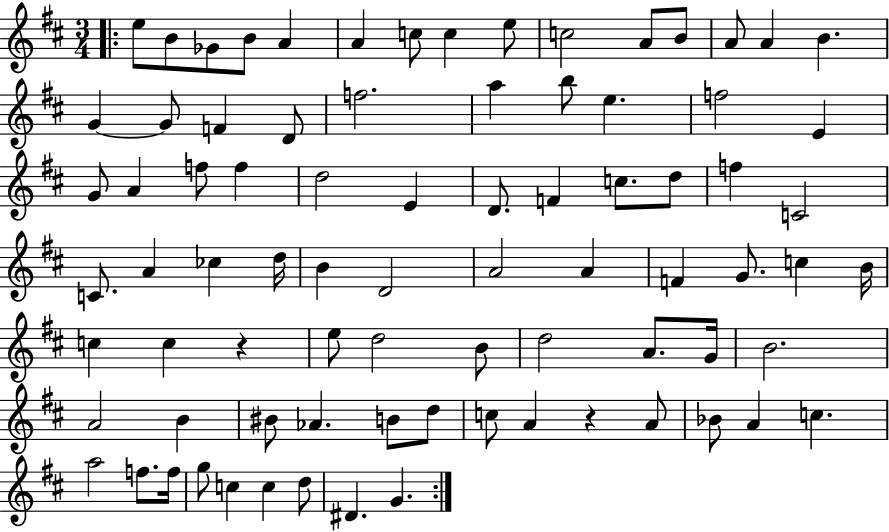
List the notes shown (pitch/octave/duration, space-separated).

E5/e B4/e Gb4/e B4/e A4/q A4/q C5/e C5/q E5/e C5/h A4/e B4/e A4/e A4/q B4/q. G4/q G4/e F4/q D4/e F5/h. A5/q B5/e E5/q. F5/h E4/q G4/e A4/q F5/e F5/q D5/h E4/q D4/e. F4/q C5/e. D5/e F5/q C4/h C4/e. A4/q Cb5/q D5/s B4/q D4/h A4/h A4/q F4/q G4/e. C5/q B4/s C5/q C5/q R/q E5/e D5/h B4/e D5/h A4/e. G4/s B4/h. A4/h B4/q B#4/e Ab4/q. B4/e D5/e C5/e A4/q R/q A4/e Bb4/e A4/q C5/q. A5/h F5/e. F5/s G5/e C5/q C5/q D5/e D#4/q. G4/q.